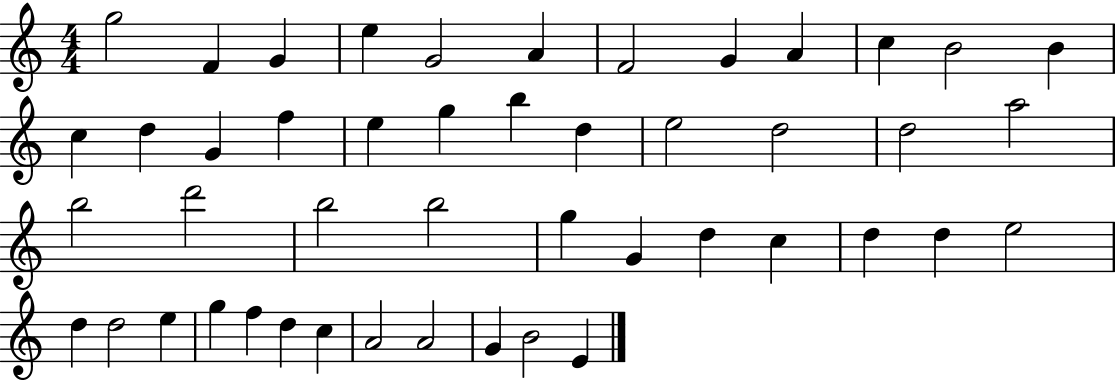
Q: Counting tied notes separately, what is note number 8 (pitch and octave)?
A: G4